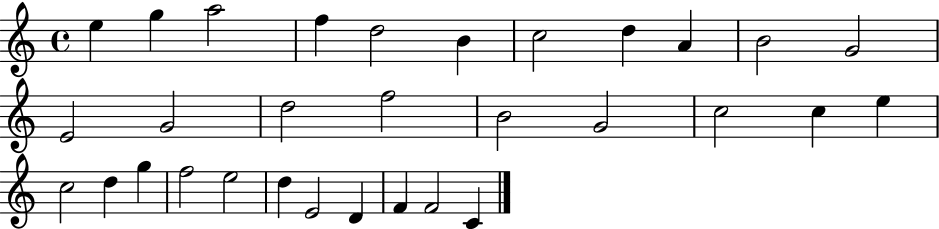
{
  \clef treble
  \time 4/4
  \defaultTimeSignature
  \key c \major
  e''4 g''4 a''2 | f''4 d''2 b'4 | c''2 d''4 a'4 | b'2 g'2 | \break e'2 g'2 | d''2 f''2 | b'2 g'2 | c''2 c''4 e''4 | \break c''2 d''4 g''4 | f''2 e''2 | d''4 e'2 d'4 | f'4 f'2 c'4 | \break \bar "|."
}